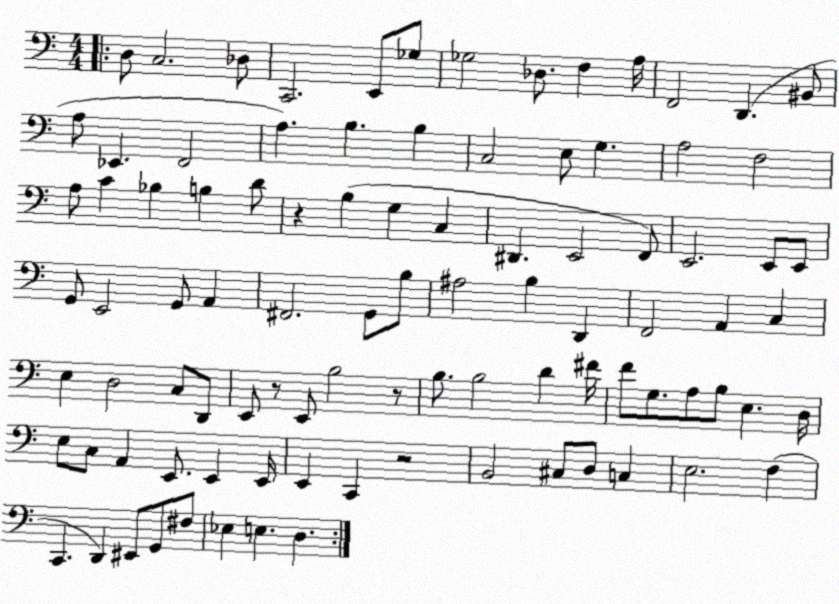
X:1
T:
M:4/4
L:1/8
K:C clef=bass
|: D, C,6 _D, | C,,6 E,, _G, | _G,4 _D,3/2 F,2 A,/2 | F,,4 (D,,3 ^B,, |
A, _E,,3 F,,4 | A,3) B,3 B,2 | C,4 E, G,3 | A,4 F,4 |
A, C2 _B,2 =B,2 D | z2 (B,2 G,2 C,2 | ^D,,3 E,,4 F,,) | E,,6 E,, E,, |
G,, E,,4 G,, A,,2 | ^F,,6 G,, B, | ^A,4 B,2 D,,2 | F,,4 A,,2 C,2 |
E,2 D,4 C, D,, | E,, z E,, B,4 z | B,3/2 B,4 D2 ^F/2 | F G,3/2 A, B, E,3 D,/2 |
E, C, A,,2 E,,3/2 E,,2 E,,/2 | E,,2 C,,2 z4 | B,,4 ^C, D, =C,2 | E,6 (F,2 |
C,,3 D,,2) ^E,, G,, ^F, | _E,2 =E,3 D,3 :|